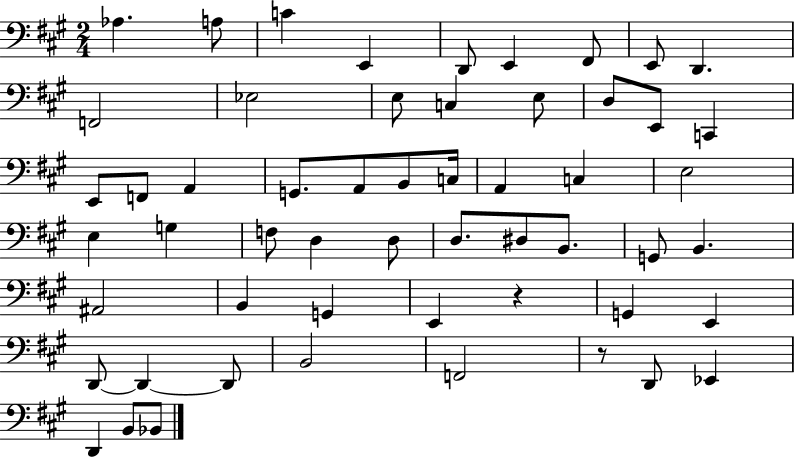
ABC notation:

X:1
T:
M:2/4
L:1/8
K:A clef=bass
_A,3 =A, | =C2 E,,2 | D,, E,,2 F,, | E,, D,,3 |
=F,,4 | _E,4 | E, =C,2 E, | D, E,, =C,,2 |
E,, =F,, A,,2 | =G,,3/2 A,, B,, =C,/2 | A,,2 =C,2 | E,4 |
E,2 =G,2 | =F, D,2 D, | D,3/2 ^D, B,,3/2 | =G,, B,,3 |
^A,,4 | B,,2 =G,,2 | E,,2 z2 | =G,,2 E,,2 |
D,,- D,,2- D,, | B,,4 | =F,,4 | z D,, _E,,2 |
D,,2 B,, _B,, |]